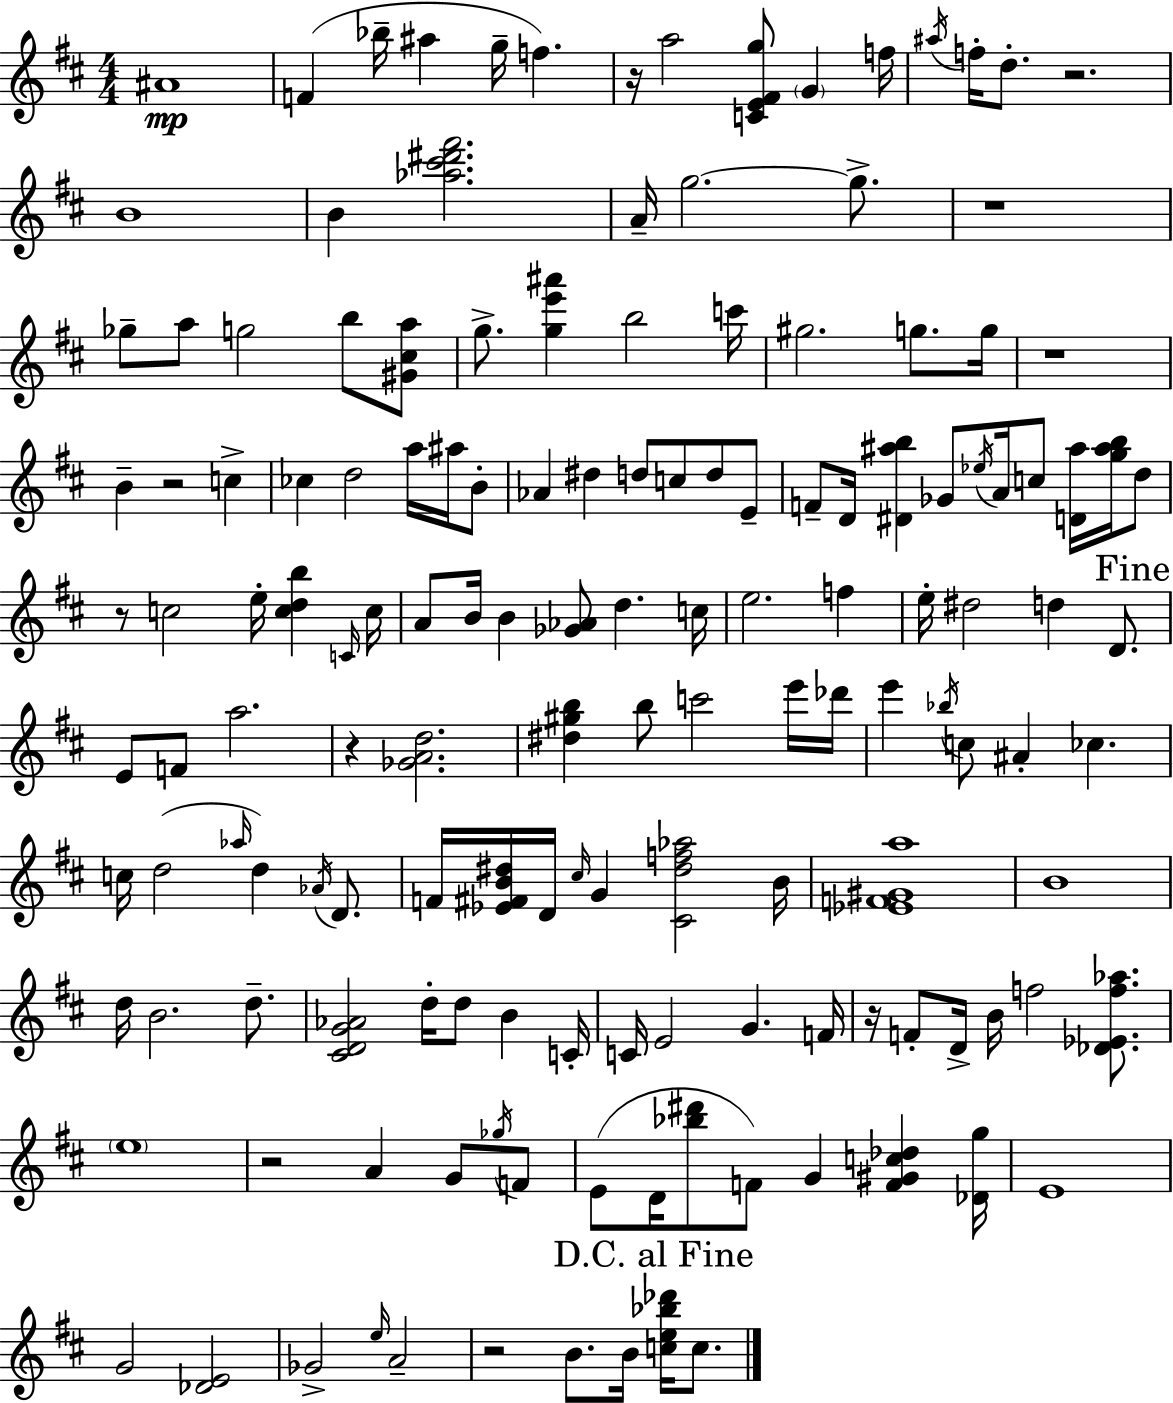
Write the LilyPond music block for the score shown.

{
  \clef treble
  \numericTimeSignature
  \time 4/4
  \key d \major
  ais'1\mp | f'4( bes''16-- ais''4 g''16-- f''4.) | r16 a''2 <c' e' fis' g''>8 \parenthesize g'4 f''16 | \acciaccatura { ais''16 } f''16-. d''8.-. r2. | \break b'1 | b'4 <aes'' cis''' dis''' fis'''>2. | a'16-- g''2.~ g''8.-> | r1 | \break ges''8-- a''8 g''2 b''8 <gis' cis'' a''>8 | g''8.-> <g'' e''' ais'''>4 b''2 c'''16 | gis''2. g''8. g''16 | r1 | \break b'4-- r2 c''4-> | ces''4 d''2 a''16 ais''16 b'8-. | aes'4 dis''4 d''8 c''8 d''8 e'8-- | f'8-- d'16 <dis' ais'' b''>4 ges'8 \acciaccatura { ees''16 } a'16 c''8 <d' ais''>16 <g'' ais'' b''>16 d''8 | \break r8 c''2 e''16-. <c'' d'' b''>4 \grace { c'16 } c''16 | a'8 b'16 b'4 <ges' aes'>8 d''4. c''16 | e''2. f''4 | e''16-. dis''2 d''4 d'8. | \break \once \override Score.RehearsalMark.break-visibility = #begin-of-line-invisible \once \override Score.RehearsalMark.self-alignment-X = #RIGHT \mark "Fine" e'8 f'8 a''2. | r4 <ges' a' d''>2. | <dis'' gis'' b''>4 b''8 c'''2 e'''16 des'''16 | e'''4 \acciaccatura { bes''16 } c''8 ais'4-. ces''4. | \break c''16 d''2( \grace { aes''16 } d''4) \acciaccatura { aes'16 } d'8. | f'16 <ees' fis' b' dis''>16 d'16 \grace { cis''16 } g'4 <cis' dis'' f'' aes''>2 b'16 | <ees' f' gis' a''>1 | b'1 | \break d''16 b'2. d''8.-- | <cis' d' g' aes'>2 d''16-. d''8 b'4 c'16-. | c'16 e'2 g'4. f'16 | r16 f'8-. d'16-> b'16 f''2 <des' ees' f'' aes''>8. | \break \parenthesize e''1 | r2 a'4 g'8 \acciaccatura { ges''16 } f'8 | e'8( d'16 <bes'' dis'''>8 f'8) g'4 <f' gis' c'' des''>4 <des' g''>16 | e'1 | \break g'2 <des' e'>2 | ges'2-> \grace { e''16 } a'2-- | r2 b'8. b'16 <c'' e'' bes'' des'''>16 c''8. | \once \override Score.RehearsalMark.break-visibility = #begin-of-line-invisible \once \override Score.RehearsalMark.self-alignment-X = #RIGHT \mark "D.C. al Fine" \bar "|."
}